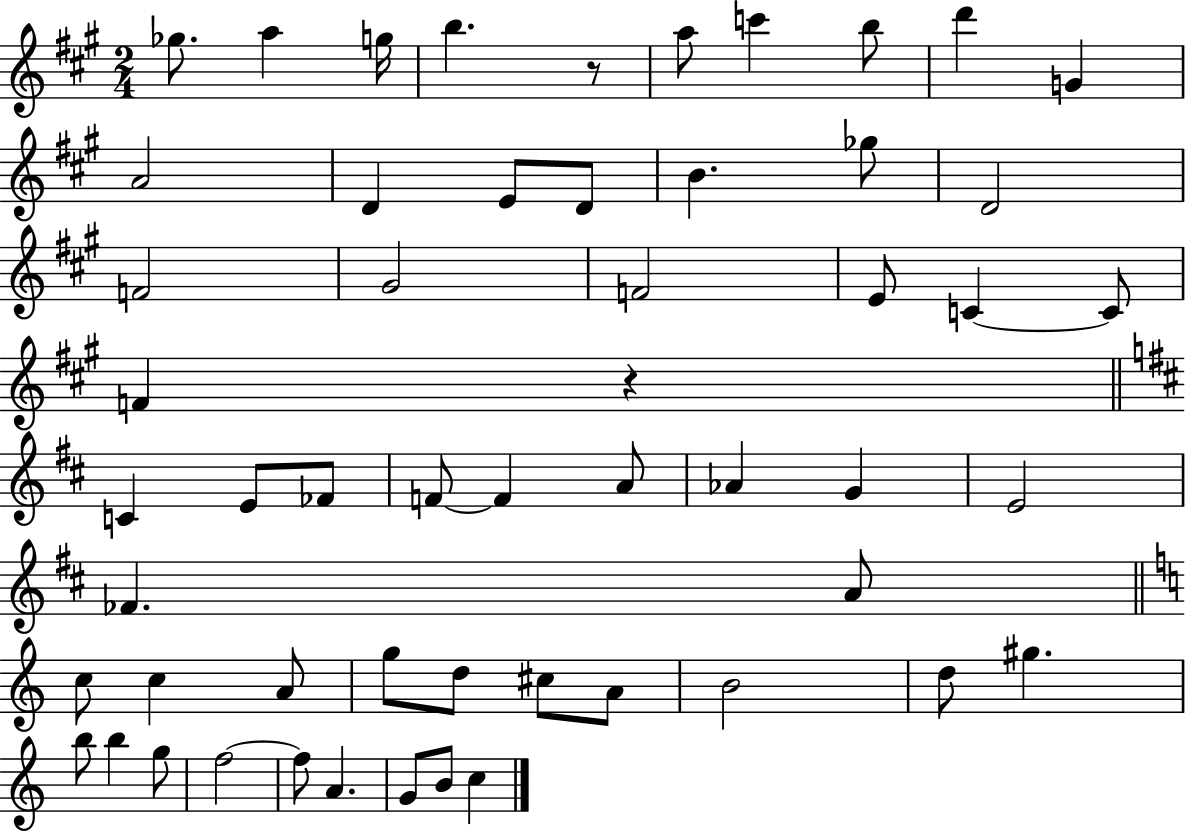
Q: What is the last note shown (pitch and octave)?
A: C5